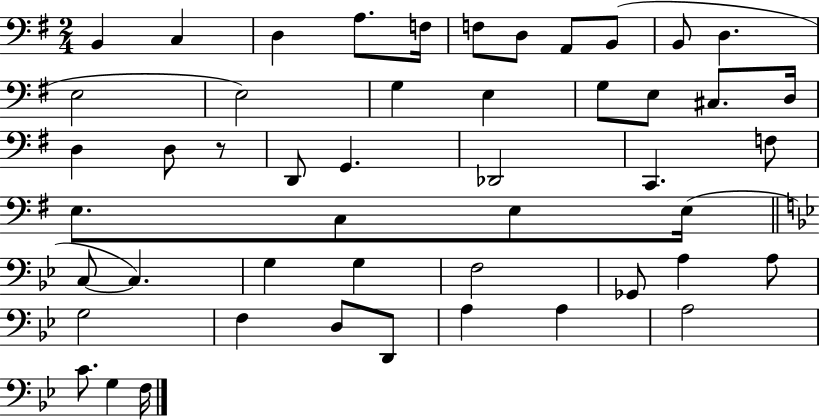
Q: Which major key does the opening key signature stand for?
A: G major